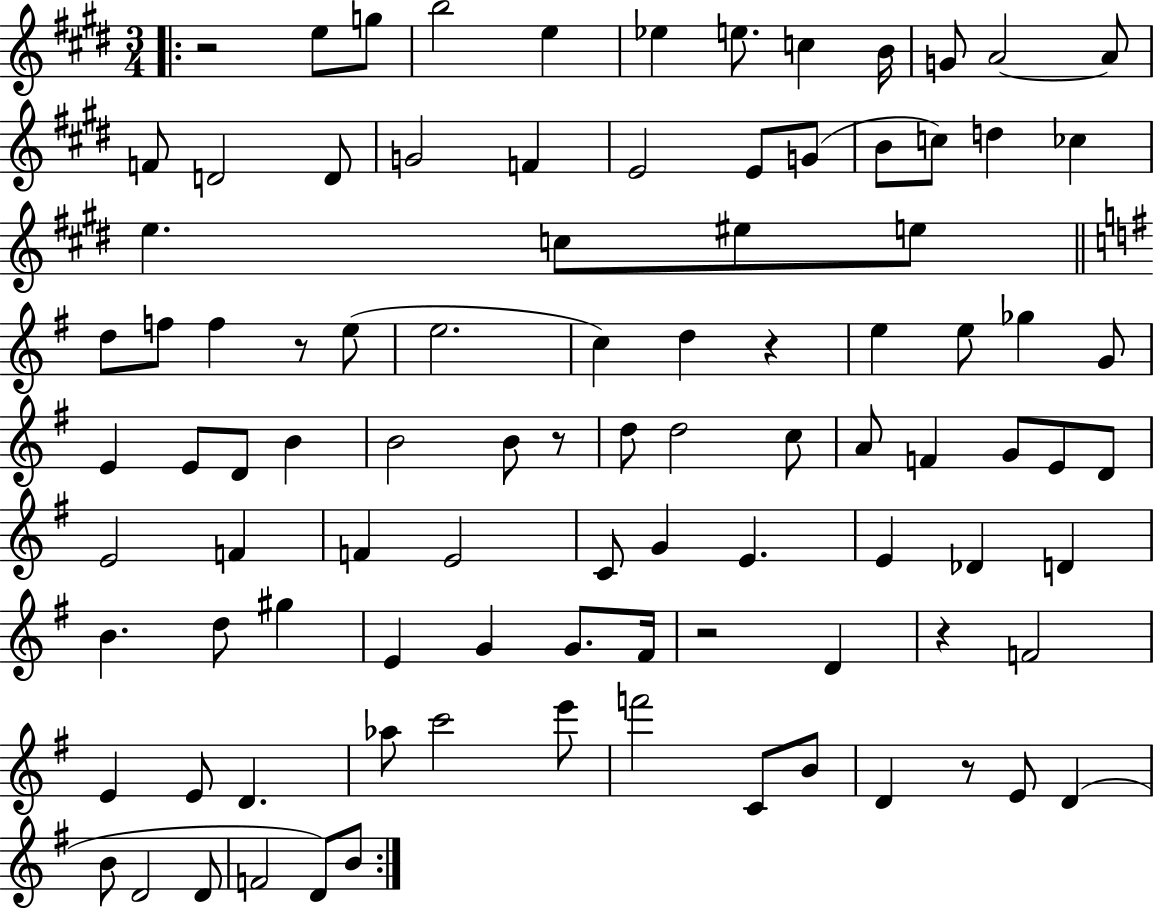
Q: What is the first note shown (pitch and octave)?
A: E5